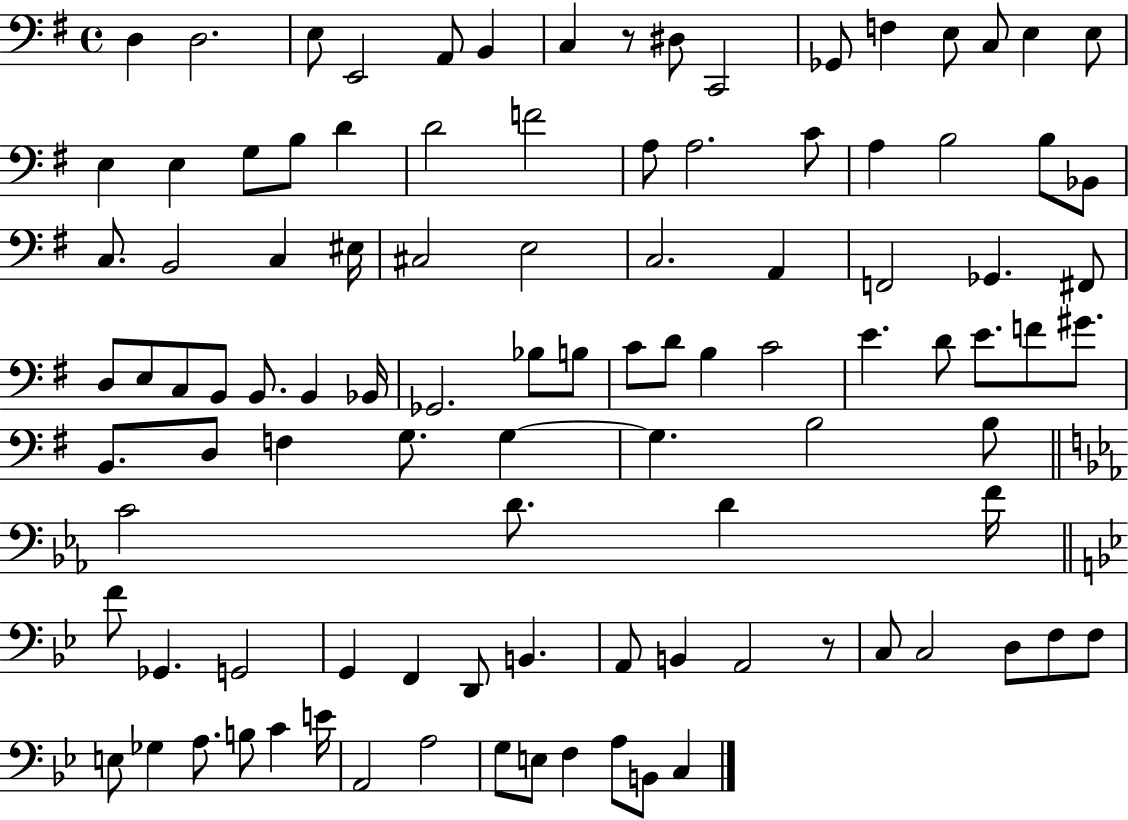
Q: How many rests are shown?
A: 2